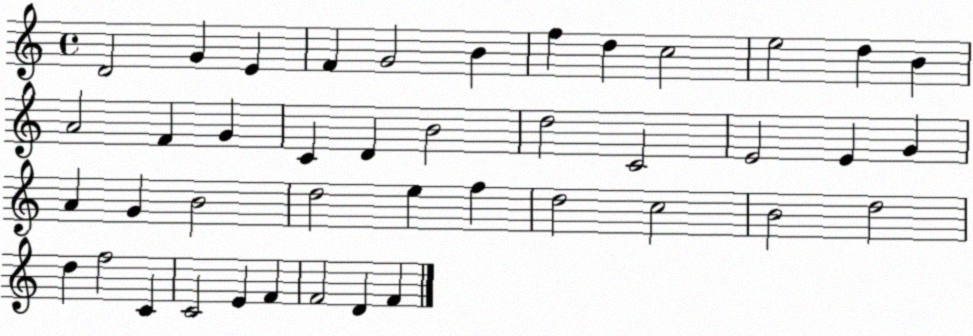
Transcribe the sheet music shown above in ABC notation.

X:1
T:
M:C
L:1/8
K:C
D4 G2 E2 | F2 G4 B2 | f2 d2 c4 | e4 d2 B2 |
A4 F2 G2 | C2 D2 B4 | d4 C4 | E4 E2 G2 |
A2 G2 B4 | d4 e2 f2 | d4 c4 | B4 d4 |
d2 f4 C2 | C4 E2 F2 | F4 D2 F2 |]